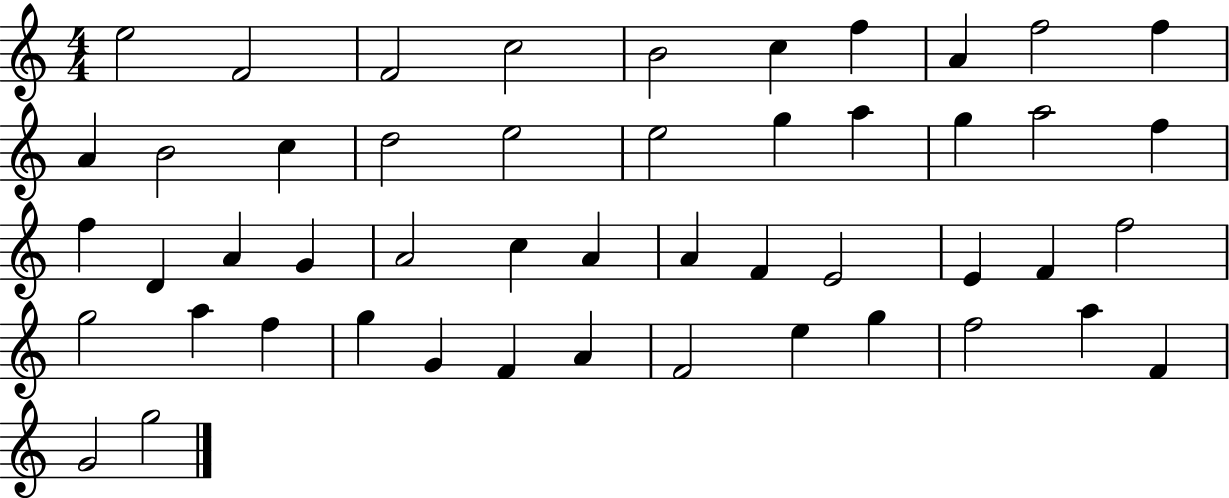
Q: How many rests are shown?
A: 0